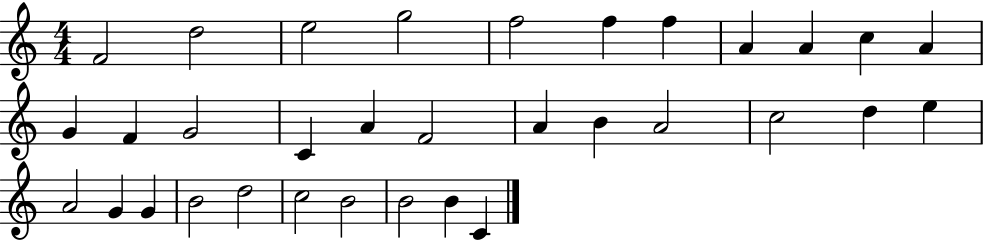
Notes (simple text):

F4/h D5/h E5/h G5/h F5/h F5/q F5/q A4/q A4/q C5/q A4/q G4/q F4/q G4/h C4/q A4/q F4/h A4/q B4/q A4/h C5/h D5/q E5/q A4/h G4/q G4/q B4/h D5/h C5/h B4/h B4/h B4/q C4/q